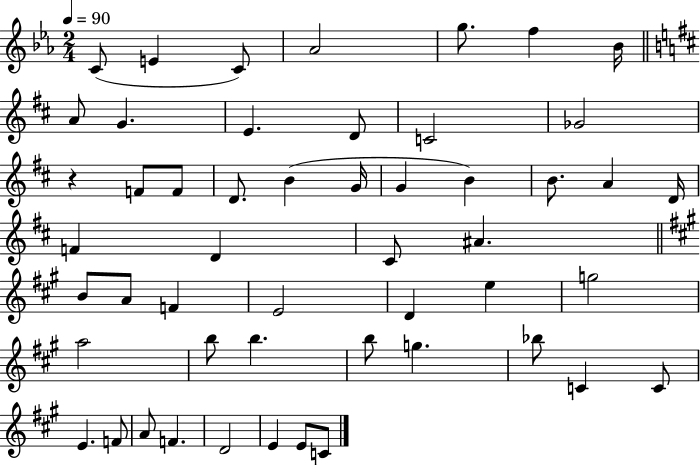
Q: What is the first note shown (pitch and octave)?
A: C4